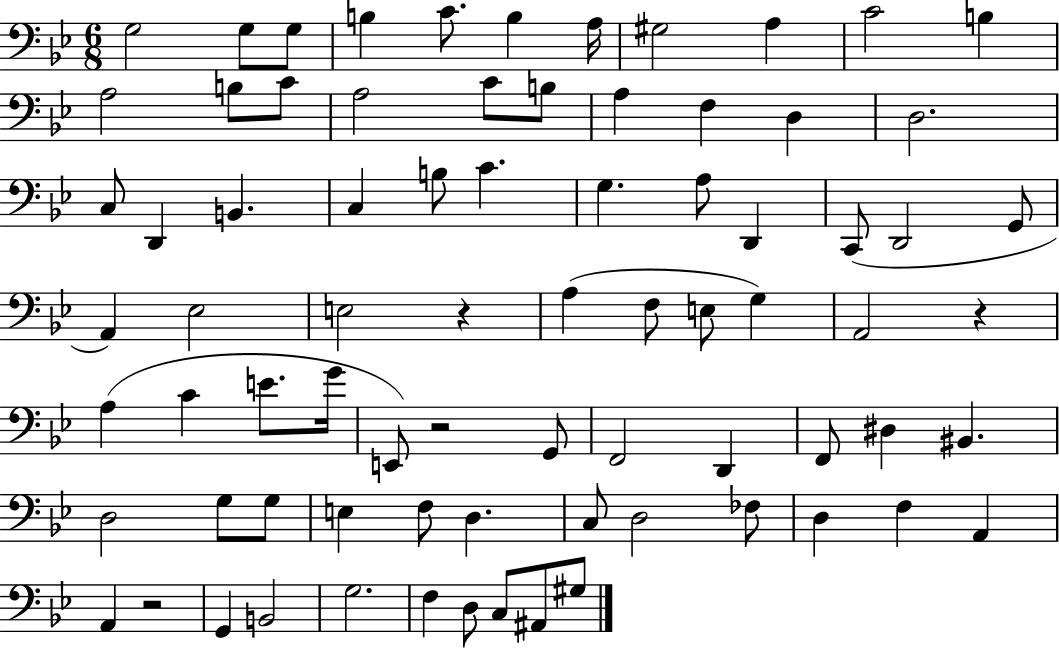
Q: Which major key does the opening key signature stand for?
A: Bb major